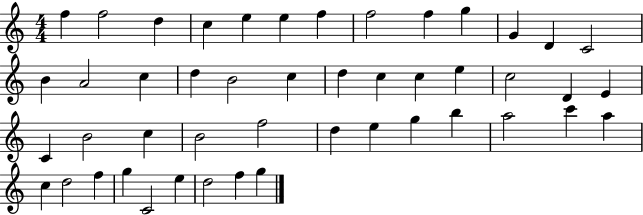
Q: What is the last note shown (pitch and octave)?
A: G5